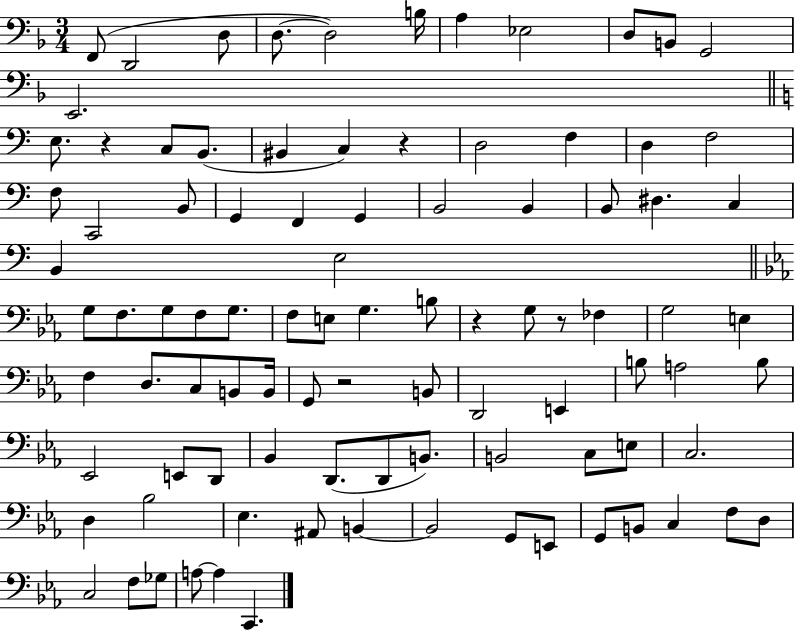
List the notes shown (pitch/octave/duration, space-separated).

F2/e D2/h D3/e D3/e. D3/h B3/s A3/q Eb3/h D3/e B2/e G2/h E2/h. E3/e. R/q C3/e B2/e. B#2/q C3/q R/q D3/h F3/q D3/q F3/h F3/e C2/h B2/e G2/q F2/q G2/q B2/h B2/q B2/e D#3/q. C3/q B2/q E3/h G3/e F3/e. G3/e F3/e G3/e. F3/e E3/e G3/q. B3/e R/q G3/e R/e Fb3/q G3/h E3/q F3/q D3/e. C3/e B2/e B2/s G2/e R/h B2/e D2/h E2/q B3/e A3/h B3/e Eb2/h E2/e D2/e Bb2/q D2/e. D2/e B2/e. B2/h C3/e E3/e C3/h. D3/q Bb3/h Eb3/q. A#2/e B2/q B2/h G2/e E2/e G2/e B2/e C3/q F3/e D3/e C3/h F3/e Gb3/e A3/e A3/q C2/q.